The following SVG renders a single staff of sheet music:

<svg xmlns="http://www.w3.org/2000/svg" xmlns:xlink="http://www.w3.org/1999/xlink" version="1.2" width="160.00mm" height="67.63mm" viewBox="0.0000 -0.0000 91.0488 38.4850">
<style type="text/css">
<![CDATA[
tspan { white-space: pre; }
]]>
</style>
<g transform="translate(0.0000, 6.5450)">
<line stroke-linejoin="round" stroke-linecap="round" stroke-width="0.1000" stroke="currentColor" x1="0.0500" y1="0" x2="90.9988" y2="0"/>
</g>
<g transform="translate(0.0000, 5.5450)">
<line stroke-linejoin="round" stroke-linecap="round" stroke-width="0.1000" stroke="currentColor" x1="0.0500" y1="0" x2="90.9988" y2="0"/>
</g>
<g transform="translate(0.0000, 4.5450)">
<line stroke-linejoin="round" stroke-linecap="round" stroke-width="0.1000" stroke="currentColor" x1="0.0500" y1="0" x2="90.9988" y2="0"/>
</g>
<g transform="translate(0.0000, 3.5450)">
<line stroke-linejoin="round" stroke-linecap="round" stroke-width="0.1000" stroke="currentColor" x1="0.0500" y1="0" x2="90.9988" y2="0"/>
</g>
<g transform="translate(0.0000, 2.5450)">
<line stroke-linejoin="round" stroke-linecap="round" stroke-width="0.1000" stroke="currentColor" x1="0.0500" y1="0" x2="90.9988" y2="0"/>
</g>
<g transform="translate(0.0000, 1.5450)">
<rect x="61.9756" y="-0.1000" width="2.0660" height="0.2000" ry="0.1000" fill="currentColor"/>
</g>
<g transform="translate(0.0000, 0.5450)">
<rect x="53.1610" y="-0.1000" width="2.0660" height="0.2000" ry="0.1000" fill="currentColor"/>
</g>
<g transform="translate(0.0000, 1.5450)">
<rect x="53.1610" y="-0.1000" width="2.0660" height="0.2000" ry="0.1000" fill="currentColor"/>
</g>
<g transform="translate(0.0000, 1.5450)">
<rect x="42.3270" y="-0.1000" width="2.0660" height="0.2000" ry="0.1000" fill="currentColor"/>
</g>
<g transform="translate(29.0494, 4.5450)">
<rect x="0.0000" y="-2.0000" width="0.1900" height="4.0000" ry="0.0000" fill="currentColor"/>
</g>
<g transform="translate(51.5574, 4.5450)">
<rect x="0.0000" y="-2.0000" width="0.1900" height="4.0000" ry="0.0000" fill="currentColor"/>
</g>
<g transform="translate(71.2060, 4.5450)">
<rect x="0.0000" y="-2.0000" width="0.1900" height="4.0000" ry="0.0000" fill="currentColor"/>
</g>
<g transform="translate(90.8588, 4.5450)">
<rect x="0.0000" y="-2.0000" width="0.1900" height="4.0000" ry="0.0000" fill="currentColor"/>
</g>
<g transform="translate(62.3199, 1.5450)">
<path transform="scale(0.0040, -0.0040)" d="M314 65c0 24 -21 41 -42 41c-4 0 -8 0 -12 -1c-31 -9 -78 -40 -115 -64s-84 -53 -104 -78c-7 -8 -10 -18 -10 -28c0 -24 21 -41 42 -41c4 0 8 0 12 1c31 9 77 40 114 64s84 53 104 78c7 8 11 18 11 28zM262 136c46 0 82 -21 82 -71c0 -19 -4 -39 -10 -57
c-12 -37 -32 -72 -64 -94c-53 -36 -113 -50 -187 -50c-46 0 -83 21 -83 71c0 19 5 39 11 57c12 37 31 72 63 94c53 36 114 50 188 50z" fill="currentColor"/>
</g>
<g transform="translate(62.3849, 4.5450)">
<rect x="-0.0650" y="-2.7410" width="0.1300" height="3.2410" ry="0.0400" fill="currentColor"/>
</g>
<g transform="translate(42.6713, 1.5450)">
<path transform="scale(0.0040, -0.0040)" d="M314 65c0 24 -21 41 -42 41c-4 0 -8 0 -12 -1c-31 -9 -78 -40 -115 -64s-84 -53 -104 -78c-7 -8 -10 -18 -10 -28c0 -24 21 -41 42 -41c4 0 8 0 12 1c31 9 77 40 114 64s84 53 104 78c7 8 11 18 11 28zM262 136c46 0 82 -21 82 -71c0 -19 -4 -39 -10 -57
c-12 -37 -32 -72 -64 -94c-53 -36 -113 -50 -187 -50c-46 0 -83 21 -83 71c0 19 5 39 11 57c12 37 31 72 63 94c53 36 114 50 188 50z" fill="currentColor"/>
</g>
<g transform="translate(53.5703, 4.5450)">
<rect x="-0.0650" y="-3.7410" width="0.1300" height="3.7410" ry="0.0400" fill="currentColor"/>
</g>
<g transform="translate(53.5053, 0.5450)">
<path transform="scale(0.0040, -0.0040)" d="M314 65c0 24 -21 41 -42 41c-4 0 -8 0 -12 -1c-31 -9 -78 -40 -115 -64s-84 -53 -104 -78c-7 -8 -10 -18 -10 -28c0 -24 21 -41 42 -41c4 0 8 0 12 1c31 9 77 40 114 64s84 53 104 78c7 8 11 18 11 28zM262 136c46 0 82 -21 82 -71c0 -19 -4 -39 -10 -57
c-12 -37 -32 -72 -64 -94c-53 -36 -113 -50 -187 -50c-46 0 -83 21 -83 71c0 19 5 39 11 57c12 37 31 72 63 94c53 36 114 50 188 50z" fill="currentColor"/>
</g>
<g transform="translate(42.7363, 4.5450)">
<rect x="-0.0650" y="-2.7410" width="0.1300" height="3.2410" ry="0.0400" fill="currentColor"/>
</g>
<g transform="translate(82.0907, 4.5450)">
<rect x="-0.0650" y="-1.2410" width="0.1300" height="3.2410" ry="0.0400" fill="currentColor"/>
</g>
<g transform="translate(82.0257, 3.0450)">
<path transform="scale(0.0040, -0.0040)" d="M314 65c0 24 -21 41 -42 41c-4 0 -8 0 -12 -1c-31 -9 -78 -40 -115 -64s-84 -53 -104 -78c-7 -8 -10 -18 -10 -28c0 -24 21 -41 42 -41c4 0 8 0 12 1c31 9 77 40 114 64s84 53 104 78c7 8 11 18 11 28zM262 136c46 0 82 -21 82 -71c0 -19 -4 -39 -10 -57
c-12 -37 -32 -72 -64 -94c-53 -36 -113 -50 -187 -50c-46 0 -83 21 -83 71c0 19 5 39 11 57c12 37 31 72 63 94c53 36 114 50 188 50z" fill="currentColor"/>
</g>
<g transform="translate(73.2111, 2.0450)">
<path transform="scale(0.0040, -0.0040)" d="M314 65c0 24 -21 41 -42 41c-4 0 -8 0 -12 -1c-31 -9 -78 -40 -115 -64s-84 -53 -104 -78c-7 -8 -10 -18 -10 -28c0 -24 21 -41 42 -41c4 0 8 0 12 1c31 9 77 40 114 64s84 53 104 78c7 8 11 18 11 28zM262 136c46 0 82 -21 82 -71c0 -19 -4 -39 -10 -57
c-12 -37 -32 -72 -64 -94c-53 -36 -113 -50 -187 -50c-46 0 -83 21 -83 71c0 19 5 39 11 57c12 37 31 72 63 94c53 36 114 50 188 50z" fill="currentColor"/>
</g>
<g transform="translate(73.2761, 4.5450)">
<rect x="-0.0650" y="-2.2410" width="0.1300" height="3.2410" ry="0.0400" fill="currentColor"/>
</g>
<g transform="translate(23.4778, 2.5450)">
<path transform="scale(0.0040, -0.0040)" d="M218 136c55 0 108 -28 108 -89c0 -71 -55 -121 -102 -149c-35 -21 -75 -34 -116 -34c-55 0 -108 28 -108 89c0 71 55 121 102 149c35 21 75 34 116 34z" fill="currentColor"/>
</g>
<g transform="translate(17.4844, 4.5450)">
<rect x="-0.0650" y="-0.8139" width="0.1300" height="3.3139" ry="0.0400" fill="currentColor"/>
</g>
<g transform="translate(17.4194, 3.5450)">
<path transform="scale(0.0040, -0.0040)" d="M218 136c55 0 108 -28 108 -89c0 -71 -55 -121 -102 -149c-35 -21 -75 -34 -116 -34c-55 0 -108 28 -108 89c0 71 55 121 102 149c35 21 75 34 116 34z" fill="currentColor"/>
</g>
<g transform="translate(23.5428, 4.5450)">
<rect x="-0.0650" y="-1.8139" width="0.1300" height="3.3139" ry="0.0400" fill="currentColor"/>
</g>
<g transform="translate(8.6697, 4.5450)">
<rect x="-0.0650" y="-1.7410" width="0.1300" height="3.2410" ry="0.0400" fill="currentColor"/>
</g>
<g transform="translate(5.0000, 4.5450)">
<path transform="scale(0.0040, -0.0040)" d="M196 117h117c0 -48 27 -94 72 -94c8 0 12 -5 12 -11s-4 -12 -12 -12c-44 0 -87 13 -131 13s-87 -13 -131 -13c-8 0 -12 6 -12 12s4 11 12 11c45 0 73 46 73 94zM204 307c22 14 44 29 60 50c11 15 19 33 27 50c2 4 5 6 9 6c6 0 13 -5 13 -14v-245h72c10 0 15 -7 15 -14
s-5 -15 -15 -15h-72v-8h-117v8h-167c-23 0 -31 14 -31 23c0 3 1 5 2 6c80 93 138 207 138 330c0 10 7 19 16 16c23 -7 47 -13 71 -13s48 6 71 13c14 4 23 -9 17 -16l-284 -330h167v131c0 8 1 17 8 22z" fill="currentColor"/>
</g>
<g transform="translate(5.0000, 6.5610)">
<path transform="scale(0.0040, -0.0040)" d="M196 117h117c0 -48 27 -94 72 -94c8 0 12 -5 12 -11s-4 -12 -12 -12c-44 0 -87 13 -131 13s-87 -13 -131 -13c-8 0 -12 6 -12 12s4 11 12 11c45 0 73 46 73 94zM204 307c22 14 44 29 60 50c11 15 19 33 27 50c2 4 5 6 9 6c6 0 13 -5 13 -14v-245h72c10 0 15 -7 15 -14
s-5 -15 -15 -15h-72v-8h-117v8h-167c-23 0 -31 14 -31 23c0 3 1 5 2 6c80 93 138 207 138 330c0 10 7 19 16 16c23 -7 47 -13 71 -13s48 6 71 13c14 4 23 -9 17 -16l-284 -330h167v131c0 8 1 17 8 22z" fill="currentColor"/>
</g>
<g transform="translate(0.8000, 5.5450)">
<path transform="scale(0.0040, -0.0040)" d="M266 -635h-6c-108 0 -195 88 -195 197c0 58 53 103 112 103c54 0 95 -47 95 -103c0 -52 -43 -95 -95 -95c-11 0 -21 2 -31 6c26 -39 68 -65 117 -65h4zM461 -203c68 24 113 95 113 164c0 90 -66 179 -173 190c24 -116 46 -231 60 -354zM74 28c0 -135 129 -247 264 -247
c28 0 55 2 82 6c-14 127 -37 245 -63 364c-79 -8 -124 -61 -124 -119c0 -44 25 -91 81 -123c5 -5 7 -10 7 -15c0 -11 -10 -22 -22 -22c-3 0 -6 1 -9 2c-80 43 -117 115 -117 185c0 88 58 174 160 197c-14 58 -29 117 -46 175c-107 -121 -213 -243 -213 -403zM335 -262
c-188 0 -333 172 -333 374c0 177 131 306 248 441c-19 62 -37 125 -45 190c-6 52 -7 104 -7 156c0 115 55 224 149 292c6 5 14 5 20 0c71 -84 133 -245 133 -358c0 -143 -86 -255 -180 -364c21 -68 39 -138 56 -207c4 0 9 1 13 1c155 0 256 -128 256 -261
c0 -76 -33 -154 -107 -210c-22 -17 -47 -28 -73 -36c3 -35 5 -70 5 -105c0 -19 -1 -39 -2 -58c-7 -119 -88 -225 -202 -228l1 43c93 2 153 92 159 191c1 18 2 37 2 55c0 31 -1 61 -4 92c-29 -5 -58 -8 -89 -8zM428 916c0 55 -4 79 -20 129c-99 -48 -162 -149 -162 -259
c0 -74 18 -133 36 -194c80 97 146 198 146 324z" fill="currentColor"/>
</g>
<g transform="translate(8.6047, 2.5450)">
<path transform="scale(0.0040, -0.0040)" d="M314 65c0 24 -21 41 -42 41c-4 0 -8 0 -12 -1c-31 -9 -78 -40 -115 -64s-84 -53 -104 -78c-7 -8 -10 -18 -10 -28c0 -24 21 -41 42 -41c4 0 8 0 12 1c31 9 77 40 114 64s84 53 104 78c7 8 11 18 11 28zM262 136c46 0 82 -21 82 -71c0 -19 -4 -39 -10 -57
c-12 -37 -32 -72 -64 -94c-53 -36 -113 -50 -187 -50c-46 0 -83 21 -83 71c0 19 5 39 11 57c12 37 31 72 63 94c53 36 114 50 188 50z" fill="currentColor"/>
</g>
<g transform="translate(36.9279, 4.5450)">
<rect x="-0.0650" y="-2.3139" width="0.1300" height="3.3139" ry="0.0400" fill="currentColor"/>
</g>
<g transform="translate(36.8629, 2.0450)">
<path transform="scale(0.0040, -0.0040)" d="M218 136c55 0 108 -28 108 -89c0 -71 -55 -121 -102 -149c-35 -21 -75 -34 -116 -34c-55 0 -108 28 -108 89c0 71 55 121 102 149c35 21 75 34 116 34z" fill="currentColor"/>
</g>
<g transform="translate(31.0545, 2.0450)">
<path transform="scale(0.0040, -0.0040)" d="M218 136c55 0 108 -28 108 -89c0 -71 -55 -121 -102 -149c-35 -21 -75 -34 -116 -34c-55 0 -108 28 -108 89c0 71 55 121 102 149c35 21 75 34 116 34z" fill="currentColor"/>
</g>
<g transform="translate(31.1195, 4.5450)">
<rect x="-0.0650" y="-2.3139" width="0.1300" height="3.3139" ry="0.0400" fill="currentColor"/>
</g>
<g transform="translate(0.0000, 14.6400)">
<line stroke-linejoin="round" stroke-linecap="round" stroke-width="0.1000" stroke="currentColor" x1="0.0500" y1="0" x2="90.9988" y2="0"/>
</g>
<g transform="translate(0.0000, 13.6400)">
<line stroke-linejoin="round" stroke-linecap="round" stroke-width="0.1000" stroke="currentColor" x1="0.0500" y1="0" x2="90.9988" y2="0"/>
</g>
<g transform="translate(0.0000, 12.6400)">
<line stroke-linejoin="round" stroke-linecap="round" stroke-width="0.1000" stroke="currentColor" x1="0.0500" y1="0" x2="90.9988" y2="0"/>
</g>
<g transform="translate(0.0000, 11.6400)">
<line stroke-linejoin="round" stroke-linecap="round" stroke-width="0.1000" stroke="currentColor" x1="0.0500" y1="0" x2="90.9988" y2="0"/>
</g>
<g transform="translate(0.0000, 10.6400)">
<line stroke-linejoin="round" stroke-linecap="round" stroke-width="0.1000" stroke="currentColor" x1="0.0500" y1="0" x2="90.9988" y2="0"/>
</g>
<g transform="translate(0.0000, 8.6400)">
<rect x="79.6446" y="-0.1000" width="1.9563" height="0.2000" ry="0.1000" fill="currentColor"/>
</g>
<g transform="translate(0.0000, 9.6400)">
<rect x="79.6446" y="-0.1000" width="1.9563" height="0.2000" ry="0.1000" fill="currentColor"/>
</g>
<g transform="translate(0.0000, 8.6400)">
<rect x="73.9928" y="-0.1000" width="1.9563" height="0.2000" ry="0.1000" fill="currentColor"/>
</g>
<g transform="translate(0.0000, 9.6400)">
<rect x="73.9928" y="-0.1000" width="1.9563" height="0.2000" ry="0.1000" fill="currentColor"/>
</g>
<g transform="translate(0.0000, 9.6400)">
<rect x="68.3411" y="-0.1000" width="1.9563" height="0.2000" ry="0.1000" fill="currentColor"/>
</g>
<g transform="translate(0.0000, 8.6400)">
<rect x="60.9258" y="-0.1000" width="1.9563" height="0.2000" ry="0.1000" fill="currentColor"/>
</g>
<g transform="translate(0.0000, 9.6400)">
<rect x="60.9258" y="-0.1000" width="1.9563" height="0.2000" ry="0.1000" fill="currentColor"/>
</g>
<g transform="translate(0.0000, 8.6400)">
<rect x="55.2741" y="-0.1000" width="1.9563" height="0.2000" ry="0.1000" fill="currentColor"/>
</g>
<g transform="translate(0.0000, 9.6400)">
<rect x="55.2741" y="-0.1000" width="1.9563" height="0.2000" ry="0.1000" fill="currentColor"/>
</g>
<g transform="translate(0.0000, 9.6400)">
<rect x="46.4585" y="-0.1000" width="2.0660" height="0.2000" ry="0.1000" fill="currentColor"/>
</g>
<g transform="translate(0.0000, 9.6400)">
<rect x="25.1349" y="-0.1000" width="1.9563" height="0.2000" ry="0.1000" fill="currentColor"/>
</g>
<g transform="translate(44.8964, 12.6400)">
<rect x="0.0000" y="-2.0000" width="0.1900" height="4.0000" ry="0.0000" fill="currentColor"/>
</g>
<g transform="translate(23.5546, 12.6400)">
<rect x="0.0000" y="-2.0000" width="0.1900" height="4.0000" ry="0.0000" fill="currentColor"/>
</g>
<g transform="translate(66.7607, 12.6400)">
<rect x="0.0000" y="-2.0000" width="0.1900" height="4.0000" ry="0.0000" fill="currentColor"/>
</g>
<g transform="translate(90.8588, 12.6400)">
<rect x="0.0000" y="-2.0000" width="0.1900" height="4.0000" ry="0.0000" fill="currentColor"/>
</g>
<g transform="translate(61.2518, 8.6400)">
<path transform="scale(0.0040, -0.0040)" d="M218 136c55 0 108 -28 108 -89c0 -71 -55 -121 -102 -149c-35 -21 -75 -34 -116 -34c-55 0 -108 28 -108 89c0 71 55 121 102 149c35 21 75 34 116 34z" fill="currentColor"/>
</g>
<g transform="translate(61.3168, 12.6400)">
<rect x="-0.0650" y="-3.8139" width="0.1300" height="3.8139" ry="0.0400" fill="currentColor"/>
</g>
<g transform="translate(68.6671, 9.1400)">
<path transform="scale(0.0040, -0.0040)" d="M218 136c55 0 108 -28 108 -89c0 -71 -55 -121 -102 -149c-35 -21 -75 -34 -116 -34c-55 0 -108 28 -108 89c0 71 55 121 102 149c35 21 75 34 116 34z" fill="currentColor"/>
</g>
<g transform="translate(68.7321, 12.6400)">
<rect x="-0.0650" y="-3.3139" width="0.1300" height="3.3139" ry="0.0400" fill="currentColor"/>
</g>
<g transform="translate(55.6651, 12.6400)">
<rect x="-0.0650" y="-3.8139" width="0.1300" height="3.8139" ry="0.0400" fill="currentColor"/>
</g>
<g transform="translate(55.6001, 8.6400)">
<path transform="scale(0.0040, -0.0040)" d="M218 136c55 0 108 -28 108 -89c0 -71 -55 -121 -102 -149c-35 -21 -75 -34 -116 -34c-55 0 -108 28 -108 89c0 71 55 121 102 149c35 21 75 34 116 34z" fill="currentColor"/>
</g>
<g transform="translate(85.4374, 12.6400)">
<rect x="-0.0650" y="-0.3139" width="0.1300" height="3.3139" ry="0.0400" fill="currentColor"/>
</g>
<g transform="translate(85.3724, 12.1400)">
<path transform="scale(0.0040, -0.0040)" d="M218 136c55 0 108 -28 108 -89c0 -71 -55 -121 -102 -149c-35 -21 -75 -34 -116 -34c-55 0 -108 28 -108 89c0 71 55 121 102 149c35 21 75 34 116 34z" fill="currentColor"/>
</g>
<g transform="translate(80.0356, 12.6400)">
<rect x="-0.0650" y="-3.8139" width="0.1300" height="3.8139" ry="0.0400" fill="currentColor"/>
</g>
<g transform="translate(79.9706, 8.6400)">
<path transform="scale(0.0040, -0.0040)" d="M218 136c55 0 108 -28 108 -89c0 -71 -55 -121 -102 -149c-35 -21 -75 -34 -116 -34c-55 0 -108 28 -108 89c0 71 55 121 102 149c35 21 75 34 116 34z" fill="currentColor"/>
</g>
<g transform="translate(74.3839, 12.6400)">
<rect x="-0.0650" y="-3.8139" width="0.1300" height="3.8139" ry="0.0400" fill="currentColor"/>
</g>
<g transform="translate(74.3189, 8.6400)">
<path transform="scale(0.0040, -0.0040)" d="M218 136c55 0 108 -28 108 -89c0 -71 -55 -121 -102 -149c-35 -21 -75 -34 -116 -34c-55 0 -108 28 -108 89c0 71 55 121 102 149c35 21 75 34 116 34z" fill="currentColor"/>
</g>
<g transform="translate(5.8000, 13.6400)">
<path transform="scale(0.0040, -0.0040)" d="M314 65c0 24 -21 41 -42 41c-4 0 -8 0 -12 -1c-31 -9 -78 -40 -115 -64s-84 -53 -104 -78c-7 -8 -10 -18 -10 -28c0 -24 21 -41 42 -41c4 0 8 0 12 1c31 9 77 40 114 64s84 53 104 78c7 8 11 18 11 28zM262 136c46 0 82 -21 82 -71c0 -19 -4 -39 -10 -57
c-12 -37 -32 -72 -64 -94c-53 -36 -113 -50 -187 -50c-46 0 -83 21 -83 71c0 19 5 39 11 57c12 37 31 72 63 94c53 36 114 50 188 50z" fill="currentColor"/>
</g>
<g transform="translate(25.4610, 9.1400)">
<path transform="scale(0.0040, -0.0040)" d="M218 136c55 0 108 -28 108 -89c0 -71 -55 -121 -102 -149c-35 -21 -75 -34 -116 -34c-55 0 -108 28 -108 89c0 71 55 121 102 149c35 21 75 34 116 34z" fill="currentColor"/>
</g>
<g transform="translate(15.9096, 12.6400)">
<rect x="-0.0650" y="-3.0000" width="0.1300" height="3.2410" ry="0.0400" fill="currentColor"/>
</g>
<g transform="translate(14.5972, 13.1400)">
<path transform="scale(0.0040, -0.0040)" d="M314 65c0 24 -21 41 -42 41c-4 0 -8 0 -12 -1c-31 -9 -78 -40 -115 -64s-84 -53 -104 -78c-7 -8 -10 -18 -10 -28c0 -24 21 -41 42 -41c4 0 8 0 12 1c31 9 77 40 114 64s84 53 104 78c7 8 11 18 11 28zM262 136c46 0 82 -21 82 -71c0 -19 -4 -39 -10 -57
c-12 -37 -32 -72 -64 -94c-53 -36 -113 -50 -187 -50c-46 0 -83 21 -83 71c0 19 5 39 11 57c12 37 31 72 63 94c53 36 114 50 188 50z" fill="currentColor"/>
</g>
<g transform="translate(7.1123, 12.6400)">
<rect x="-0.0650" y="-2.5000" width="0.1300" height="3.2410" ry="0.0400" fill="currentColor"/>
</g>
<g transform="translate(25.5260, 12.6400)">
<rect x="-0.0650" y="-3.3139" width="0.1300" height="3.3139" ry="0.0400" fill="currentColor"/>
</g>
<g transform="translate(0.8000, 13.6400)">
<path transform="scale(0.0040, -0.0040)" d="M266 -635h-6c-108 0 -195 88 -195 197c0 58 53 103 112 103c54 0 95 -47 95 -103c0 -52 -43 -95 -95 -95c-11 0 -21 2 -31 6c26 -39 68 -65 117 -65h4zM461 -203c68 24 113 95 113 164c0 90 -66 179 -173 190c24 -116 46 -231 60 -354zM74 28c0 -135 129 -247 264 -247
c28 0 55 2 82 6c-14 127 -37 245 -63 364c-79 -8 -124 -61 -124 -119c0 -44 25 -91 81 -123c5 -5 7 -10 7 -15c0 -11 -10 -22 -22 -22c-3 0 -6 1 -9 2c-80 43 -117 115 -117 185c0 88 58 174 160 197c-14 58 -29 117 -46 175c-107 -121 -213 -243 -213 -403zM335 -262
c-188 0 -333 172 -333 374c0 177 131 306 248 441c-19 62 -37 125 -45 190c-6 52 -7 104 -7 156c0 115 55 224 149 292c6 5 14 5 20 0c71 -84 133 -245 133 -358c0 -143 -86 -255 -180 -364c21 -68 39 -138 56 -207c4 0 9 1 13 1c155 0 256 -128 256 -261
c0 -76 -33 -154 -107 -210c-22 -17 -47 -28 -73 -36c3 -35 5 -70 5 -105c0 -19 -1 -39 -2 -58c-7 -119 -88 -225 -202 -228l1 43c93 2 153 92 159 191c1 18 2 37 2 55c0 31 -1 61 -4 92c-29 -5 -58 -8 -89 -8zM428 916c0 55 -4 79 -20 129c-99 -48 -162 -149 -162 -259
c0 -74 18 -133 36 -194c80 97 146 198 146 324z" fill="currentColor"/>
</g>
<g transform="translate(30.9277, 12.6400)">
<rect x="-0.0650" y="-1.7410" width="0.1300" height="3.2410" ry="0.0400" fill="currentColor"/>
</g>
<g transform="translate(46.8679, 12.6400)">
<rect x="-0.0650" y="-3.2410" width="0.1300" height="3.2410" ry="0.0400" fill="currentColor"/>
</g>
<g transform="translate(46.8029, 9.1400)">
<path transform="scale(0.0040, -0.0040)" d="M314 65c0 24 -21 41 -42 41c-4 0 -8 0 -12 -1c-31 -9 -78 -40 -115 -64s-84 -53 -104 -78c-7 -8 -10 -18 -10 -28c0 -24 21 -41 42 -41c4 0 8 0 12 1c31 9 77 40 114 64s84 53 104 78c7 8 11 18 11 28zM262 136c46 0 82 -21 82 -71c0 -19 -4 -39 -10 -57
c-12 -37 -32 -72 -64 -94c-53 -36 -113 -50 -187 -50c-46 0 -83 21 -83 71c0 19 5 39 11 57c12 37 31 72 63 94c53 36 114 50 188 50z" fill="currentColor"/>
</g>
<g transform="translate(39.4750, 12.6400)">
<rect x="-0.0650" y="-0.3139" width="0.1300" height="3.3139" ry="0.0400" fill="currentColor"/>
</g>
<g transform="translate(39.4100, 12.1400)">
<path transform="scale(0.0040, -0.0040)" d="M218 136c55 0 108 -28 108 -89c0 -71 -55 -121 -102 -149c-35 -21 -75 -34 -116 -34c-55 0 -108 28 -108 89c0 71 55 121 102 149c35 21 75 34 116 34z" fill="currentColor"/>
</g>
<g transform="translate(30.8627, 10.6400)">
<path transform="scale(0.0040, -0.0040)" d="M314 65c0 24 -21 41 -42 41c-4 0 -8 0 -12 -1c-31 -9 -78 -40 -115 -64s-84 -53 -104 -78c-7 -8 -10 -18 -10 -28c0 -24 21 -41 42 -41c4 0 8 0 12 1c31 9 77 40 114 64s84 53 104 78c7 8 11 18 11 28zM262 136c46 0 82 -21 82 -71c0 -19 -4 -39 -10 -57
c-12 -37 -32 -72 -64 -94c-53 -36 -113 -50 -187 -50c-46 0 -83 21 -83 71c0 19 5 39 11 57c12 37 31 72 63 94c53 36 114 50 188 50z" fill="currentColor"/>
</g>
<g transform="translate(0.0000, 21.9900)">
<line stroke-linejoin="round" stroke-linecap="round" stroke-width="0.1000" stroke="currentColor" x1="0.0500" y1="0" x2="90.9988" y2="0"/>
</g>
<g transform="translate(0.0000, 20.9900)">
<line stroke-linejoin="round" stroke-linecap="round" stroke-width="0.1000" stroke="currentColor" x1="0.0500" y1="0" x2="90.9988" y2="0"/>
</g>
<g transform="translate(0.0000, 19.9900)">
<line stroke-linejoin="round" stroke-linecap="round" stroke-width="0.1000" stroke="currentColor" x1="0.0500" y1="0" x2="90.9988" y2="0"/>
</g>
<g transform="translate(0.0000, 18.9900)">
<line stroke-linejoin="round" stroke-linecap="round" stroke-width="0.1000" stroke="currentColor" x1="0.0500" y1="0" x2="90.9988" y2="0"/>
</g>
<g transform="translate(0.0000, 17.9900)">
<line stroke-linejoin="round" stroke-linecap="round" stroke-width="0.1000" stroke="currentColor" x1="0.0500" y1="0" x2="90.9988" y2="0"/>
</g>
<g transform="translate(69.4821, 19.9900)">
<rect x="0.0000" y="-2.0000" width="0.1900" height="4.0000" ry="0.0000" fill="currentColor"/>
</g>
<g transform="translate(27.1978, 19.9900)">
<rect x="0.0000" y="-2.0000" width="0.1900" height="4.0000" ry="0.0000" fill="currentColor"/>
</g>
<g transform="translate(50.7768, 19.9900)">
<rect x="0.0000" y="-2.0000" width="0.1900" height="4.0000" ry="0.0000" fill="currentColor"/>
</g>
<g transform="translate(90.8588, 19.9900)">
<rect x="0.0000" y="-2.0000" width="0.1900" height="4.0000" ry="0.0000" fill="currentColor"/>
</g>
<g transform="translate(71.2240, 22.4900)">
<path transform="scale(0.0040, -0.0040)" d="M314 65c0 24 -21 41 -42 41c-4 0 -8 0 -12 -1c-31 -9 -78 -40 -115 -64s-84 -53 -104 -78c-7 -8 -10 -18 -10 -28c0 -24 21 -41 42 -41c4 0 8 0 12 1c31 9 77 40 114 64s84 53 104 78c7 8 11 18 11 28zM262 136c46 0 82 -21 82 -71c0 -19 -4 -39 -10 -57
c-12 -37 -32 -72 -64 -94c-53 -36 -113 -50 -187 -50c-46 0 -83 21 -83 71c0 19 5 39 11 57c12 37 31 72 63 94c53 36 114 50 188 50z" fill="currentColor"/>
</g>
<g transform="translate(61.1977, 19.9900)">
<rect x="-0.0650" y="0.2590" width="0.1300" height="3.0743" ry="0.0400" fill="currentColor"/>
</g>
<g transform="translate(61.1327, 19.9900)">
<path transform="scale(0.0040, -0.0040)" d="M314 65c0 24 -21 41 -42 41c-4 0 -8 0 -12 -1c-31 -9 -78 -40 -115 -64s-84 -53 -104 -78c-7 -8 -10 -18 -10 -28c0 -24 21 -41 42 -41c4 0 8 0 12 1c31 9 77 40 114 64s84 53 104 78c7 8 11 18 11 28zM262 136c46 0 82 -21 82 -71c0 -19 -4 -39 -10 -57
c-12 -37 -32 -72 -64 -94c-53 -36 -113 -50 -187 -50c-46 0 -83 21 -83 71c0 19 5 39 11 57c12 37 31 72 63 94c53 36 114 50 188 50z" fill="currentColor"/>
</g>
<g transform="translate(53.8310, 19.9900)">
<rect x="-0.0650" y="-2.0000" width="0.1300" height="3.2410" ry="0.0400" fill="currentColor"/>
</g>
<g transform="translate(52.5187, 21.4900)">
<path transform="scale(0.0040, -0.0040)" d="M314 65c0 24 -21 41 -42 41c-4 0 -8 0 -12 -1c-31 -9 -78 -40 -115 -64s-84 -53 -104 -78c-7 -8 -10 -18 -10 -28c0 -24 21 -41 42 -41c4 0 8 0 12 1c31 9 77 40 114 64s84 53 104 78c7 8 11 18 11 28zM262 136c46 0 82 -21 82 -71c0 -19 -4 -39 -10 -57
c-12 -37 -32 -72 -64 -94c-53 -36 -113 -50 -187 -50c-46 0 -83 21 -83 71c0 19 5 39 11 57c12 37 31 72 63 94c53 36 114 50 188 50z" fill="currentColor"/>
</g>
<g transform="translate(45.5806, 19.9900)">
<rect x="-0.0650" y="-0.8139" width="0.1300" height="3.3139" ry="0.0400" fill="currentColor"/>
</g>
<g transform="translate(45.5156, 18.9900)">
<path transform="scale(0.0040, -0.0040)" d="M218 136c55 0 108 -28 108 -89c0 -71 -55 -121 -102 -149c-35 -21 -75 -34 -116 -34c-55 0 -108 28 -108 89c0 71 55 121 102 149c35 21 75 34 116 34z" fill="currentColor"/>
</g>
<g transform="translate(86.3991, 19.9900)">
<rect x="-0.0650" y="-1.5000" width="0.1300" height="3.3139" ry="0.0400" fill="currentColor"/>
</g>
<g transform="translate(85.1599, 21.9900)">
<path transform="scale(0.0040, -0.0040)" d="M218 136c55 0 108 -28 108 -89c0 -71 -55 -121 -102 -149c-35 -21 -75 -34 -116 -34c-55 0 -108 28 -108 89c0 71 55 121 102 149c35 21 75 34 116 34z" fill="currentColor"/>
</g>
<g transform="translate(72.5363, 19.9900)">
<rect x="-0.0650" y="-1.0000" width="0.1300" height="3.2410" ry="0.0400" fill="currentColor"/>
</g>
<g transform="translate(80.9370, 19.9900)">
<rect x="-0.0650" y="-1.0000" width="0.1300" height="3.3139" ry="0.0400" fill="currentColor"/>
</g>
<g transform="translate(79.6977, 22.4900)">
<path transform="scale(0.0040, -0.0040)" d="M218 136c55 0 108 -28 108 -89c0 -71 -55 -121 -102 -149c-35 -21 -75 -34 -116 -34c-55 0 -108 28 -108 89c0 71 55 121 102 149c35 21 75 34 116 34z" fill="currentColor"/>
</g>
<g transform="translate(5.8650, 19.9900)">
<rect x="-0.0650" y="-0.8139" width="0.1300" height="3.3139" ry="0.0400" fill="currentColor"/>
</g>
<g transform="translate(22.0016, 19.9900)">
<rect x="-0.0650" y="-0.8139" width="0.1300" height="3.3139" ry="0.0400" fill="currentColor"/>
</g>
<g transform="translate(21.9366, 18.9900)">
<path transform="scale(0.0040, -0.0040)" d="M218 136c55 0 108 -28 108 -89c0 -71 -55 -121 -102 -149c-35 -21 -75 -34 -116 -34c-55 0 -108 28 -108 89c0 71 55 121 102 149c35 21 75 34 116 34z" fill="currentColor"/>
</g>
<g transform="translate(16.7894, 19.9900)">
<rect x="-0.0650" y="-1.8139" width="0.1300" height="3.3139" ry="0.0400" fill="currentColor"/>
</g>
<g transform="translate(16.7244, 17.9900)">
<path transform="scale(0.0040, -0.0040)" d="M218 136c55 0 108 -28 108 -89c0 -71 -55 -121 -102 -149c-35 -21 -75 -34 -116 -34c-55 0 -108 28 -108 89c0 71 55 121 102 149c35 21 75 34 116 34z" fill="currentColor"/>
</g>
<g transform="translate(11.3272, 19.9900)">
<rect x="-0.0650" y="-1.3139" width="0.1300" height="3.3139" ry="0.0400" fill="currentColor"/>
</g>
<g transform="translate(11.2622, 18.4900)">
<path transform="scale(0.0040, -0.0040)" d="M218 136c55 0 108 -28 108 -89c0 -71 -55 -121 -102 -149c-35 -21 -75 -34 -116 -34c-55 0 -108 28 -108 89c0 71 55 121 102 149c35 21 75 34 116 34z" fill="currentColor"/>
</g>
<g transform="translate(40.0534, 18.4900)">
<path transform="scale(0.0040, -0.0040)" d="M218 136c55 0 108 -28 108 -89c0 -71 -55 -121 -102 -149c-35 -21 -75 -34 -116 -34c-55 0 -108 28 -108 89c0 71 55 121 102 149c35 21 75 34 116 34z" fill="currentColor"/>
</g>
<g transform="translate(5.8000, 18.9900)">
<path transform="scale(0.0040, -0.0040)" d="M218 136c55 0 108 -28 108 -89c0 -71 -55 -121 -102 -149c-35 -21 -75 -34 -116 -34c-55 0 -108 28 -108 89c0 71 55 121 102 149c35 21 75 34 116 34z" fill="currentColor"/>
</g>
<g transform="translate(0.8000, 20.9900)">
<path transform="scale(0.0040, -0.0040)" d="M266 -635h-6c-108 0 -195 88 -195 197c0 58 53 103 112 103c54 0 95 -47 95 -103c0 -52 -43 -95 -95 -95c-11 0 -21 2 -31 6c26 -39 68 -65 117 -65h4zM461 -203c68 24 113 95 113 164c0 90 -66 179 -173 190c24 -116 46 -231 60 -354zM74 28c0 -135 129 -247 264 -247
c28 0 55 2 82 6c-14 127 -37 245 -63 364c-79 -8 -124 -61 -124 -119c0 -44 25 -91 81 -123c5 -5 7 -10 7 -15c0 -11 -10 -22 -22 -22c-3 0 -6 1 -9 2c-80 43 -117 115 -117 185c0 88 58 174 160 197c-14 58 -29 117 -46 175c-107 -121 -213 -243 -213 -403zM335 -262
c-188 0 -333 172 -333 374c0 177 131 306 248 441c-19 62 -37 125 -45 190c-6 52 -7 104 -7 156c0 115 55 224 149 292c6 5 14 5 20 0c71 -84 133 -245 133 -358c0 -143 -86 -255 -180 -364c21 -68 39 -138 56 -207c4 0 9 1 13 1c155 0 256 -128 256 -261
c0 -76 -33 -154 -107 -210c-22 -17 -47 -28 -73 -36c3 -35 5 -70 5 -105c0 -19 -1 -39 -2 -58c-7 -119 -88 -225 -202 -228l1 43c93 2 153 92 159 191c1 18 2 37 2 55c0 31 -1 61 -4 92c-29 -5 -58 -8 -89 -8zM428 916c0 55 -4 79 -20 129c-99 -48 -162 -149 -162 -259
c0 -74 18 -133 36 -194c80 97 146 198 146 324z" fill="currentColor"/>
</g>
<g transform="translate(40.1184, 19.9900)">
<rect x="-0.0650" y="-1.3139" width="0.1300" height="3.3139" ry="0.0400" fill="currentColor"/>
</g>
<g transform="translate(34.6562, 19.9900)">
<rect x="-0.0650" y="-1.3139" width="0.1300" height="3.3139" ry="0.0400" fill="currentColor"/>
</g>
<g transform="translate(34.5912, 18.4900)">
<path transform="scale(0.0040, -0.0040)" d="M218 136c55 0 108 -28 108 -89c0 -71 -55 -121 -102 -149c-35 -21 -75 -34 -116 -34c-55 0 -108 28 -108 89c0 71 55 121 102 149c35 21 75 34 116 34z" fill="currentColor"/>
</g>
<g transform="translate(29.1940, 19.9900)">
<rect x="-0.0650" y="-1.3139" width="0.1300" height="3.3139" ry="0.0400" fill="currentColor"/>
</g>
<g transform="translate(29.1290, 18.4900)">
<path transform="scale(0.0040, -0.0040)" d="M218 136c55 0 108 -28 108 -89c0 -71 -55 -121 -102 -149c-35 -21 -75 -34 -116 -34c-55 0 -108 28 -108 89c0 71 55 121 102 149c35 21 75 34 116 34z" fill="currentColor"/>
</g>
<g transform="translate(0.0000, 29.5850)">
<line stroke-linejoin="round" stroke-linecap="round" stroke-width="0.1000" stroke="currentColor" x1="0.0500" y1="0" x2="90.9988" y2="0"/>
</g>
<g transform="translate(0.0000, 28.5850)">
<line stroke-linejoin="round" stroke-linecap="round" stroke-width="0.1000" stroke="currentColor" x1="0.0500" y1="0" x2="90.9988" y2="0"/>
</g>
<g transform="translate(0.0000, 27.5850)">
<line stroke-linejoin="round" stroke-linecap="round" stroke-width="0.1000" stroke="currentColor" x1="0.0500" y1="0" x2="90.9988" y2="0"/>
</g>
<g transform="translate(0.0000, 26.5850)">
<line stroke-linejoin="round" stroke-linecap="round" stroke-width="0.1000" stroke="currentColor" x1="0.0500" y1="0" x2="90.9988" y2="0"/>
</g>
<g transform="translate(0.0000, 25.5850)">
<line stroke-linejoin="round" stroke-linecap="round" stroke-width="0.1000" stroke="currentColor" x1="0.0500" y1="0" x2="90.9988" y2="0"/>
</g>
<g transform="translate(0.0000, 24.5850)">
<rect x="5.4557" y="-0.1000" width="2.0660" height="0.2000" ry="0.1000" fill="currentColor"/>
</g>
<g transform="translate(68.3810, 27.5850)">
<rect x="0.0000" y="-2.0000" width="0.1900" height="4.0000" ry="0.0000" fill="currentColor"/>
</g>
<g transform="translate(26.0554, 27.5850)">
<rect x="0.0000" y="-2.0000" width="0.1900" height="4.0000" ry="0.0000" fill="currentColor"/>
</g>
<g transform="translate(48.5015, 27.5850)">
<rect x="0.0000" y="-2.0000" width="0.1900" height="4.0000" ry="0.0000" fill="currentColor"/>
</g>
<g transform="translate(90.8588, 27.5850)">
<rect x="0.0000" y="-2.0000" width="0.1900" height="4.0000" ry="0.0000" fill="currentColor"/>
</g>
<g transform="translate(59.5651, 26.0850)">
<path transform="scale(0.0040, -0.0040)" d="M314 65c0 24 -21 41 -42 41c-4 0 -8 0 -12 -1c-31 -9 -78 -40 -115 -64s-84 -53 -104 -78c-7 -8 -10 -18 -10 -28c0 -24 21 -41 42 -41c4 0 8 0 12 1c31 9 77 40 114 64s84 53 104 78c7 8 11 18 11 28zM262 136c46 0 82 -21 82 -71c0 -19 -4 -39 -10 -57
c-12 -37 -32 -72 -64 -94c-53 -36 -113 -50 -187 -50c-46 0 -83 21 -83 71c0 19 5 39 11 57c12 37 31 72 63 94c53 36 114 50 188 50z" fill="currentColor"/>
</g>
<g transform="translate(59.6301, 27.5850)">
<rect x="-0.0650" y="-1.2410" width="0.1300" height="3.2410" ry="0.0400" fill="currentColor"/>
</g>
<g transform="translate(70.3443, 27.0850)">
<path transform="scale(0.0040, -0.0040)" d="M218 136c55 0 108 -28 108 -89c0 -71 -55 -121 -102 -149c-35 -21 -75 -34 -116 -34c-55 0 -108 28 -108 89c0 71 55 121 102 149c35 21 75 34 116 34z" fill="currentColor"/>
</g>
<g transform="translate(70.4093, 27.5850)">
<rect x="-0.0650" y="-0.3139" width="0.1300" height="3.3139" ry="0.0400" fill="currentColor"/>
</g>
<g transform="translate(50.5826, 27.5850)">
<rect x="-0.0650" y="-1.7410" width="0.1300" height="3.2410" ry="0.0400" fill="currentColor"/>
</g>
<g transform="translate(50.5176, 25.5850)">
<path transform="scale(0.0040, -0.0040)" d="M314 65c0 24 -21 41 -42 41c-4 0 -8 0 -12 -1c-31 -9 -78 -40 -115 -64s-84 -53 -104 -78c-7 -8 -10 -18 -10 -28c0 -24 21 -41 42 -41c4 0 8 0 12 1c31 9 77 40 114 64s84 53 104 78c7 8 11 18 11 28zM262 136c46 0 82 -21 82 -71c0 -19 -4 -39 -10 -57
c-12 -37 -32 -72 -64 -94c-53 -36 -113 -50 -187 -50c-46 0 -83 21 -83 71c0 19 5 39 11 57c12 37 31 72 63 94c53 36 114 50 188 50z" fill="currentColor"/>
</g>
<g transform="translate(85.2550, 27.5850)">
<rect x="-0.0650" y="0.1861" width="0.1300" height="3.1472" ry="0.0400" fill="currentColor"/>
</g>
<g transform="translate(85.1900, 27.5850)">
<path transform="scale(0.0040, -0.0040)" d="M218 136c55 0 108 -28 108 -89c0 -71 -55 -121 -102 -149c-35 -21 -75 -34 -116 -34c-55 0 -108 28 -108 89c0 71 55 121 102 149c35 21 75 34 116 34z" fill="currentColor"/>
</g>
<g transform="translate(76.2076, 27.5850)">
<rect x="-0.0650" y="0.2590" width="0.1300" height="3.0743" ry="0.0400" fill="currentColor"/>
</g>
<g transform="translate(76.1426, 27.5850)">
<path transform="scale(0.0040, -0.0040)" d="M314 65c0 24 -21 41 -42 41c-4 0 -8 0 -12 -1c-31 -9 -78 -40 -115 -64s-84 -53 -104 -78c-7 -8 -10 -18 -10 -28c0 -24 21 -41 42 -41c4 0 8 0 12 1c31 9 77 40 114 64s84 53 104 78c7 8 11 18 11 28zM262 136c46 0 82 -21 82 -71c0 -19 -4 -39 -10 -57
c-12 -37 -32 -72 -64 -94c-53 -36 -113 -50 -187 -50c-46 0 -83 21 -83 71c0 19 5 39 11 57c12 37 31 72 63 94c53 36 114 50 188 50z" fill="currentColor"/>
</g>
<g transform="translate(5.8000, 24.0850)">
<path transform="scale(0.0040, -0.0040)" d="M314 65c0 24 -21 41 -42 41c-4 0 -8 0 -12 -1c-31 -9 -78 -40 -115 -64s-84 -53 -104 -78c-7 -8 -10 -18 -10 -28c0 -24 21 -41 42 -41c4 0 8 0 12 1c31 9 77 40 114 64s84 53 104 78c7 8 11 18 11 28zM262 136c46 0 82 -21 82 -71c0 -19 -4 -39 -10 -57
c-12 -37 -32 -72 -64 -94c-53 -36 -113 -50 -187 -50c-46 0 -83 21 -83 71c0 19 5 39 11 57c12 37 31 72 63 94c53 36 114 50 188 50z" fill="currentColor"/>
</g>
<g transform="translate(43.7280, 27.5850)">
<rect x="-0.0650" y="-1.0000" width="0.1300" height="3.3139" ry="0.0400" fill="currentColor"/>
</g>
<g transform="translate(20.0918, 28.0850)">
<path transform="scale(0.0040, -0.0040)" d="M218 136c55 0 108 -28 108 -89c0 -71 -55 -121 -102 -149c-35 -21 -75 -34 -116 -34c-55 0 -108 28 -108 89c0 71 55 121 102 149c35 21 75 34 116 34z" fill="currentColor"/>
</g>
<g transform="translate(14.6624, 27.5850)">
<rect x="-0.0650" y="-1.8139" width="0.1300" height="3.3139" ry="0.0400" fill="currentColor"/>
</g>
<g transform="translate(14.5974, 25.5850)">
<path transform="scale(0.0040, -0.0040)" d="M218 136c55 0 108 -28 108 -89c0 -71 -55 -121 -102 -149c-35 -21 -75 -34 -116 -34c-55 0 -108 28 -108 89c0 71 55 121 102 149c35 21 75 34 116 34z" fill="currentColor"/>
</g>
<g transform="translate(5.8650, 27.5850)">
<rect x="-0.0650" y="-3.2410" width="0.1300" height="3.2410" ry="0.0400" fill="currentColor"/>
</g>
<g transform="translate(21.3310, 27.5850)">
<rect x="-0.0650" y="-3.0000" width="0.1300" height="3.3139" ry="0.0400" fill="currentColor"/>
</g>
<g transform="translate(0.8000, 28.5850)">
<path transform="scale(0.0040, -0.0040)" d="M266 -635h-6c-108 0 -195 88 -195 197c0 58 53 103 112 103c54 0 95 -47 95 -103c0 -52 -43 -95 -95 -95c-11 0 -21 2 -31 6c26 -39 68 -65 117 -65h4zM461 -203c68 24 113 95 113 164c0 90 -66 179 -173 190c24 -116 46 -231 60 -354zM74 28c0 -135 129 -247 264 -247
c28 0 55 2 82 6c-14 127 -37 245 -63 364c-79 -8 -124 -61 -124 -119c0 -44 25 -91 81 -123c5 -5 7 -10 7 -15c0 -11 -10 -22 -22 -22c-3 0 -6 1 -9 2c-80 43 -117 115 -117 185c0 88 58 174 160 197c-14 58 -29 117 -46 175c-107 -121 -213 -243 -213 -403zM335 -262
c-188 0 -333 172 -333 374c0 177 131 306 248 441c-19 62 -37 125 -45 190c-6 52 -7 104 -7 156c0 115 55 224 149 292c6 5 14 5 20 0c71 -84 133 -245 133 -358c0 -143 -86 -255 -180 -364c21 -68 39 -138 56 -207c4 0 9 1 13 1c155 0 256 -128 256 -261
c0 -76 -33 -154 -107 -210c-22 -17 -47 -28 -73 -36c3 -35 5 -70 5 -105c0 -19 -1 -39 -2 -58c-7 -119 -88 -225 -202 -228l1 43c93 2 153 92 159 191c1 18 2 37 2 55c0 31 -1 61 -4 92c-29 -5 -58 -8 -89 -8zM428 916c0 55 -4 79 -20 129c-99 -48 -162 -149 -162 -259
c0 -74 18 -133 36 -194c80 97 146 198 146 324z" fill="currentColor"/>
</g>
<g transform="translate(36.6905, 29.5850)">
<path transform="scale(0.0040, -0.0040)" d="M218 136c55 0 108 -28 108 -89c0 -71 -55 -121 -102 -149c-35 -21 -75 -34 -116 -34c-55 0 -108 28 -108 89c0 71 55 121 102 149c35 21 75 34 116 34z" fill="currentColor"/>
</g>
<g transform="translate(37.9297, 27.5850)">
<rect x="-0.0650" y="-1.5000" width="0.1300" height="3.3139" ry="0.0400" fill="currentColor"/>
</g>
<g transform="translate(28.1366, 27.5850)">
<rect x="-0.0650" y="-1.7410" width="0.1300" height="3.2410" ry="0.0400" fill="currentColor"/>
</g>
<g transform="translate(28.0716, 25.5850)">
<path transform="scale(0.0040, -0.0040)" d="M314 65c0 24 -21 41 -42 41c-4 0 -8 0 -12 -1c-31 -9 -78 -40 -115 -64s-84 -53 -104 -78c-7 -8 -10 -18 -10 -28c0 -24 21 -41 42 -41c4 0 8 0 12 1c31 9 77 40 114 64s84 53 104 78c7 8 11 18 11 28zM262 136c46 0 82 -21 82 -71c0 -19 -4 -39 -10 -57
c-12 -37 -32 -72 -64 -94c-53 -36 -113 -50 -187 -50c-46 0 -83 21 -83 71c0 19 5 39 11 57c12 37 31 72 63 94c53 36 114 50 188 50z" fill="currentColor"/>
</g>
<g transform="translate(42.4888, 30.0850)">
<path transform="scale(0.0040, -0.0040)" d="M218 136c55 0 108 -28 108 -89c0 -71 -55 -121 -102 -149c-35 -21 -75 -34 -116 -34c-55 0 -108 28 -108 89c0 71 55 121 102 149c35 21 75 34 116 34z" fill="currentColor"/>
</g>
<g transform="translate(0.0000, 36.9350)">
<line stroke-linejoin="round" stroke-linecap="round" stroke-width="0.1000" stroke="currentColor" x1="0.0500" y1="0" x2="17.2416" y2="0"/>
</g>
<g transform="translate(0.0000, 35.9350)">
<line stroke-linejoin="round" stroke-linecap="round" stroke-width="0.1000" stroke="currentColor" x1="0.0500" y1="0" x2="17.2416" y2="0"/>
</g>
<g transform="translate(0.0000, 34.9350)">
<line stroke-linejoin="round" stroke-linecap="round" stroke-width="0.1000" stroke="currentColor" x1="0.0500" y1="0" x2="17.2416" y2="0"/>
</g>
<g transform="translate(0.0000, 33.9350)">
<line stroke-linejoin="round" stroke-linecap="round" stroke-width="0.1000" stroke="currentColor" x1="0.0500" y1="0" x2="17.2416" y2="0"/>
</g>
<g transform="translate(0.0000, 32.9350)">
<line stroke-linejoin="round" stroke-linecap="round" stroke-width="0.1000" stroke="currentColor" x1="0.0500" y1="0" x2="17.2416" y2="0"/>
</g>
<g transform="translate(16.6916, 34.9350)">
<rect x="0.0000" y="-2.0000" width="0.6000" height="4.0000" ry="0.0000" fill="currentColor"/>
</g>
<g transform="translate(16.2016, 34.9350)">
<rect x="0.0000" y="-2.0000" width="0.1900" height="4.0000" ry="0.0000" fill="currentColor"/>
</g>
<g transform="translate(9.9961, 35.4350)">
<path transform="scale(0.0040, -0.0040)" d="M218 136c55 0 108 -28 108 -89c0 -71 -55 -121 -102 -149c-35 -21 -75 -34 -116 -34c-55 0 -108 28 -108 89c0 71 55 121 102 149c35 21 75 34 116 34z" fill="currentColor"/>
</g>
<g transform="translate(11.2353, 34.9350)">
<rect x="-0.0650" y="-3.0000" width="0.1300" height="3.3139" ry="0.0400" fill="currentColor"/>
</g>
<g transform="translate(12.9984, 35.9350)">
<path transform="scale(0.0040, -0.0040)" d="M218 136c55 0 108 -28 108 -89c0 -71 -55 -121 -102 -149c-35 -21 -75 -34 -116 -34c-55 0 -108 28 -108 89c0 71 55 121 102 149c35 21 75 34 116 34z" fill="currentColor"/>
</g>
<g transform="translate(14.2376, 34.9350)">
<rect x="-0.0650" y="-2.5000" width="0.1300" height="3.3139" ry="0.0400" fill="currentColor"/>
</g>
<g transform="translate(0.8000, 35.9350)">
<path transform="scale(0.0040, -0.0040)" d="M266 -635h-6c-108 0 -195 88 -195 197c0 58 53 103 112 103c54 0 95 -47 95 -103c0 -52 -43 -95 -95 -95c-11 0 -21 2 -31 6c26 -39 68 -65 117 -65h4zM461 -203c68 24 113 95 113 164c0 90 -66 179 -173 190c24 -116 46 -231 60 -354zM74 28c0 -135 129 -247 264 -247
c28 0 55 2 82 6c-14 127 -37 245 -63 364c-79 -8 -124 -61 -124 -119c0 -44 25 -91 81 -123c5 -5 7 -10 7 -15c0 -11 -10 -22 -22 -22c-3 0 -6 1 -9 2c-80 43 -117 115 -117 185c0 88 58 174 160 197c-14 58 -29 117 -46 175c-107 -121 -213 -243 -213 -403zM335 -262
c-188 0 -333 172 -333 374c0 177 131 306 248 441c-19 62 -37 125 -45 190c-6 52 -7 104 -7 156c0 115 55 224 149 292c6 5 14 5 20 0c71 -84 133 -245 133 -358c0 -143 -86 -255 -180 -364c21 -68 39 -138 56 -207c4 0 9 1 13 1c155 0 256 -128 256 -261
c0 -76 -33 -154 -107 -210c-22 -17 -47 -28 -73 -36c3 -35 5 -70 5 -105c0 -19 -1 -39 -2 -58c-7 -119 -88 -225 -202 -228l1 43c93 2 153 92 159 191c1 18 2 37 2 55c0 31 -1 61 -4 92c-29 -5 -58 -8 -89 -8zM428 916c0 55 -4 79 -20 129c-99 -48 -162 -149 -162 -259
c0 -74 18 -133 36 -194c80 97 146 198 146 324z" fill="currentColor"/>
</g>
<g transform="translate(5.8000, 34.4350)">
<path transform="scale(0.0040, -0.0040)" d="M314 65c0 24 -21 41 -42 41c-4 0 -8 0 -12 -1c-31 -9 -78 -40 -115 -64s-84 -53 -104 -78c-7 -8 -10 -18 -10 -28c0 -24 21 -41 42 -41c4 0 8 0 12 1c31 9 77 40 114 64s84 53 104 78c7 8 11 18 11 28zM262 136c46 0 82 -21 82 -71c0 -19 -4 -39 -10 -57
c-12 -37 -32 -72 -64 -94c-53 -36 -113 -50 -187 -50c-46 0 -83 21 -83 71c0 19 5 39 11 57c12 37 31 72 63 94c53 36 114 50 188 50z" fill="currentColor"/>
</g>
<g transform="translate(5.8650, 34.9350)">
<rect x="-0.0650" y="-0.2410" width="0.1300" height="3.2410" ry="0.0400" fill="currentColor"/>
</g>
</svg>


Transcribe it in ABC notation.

X:1
T:
M:4/4
L:1/8
K:C
f4 d2 f2 | g2 g2 a4 | c'4 a4 | g4 e4 |
G4 A4 | b2 f4 c2 | b4 c'2 c'2 | b2 c'2 c'2 c2 |
d2 e2 f2 d2 | e2 e2 e2 d2 | F4 B4 | D4 D2 E2 |
b4 f2 A2 | f4 E2 D2 | f4 e4 | c2 B4 B2 |
c4 A2 G2 |]